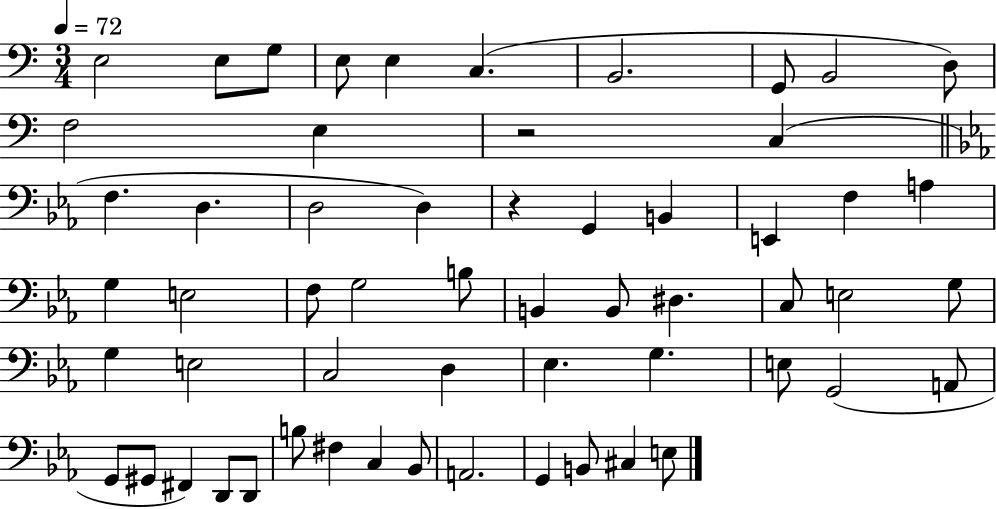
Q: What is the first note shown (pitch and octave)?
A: E3